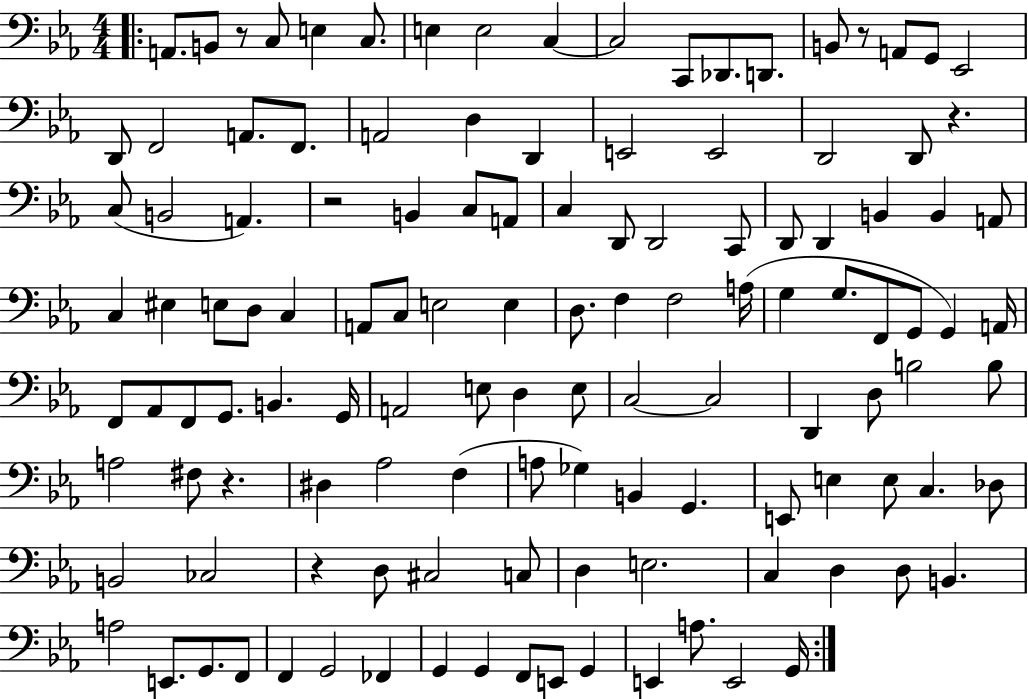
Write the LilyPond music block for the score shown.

{
  \clef bass
  \numericTimeSignature
  \time 4/4
  \key ees \major
  \repeat volta 2 { \bar ".|:" a,8. b,8 r8 c8 e4 c8. | e4 e2 c4~ | c2 c,8 des,8. d,8. | b,8 r8 a,8 g,8 ees,2 | \break d,8 f,2 a,8. f,8. | a,2 d4 d,4 | e,2 e,2 | d,2 d,8 r4. | \break c8( b,2 a,4.) | r2 b,4 c8 a,8 | c4 d,8 d,2 c,8 | d,8 d,4 b,4 b,4 a,8 | \break c4 eis4 e8 d8 c4 | a,8 c8 e2 e4 | d8. f4 f2 a16( | g4 g8. f,8 g,8 g,4) a,16 | \break f,8 aes,8 f,8 g,8. b,4. g,16 | a,2 e8 d4 e8 | c2~ c2 | d,4 d8 b2 b8 | \break a2 fis8 r4. | dis4 aes2 f4( | a8 ges4) b,4 g,4. | e,8 e4 e8 c4. des8 | \break b,2 ces2 | r4 d8 cis2 c8 | d4 e2. | c4 d4 d8 b,4. | \break a2 e,8. g,8. f,8 | f,4 g,2 fes,4 | g,4 g,4 f,8 e,8 g,4 | e,4 a8. e,2 g,16 | \break }
}